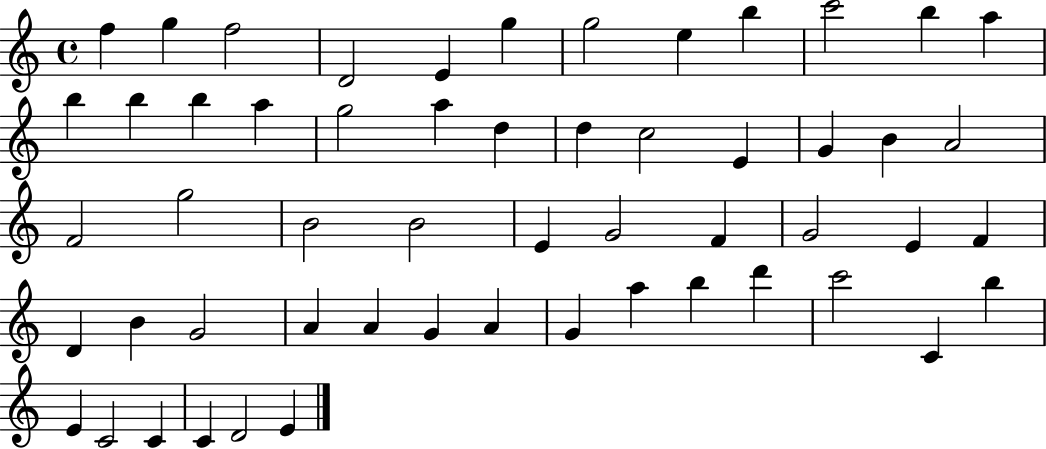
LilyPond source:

{
  \clef treble
  \time 4/4
  \defaultTimeSignature
  \key c \major
  f''4 g''4 f''2 | d'2 e'4 g''4 | g''2 e''4 b''4 | c'''2 b''4 a''4 | \break b''4 b''4 b''4 a''4 | g''2 a''4 d''4 | d''4 c''2 e'4 | g'4 b'4 a'2 | \break f'2 g''2 | b'2 b'2 | e'4 g'2 f'4 | g'2 e'4 f'4 | \break d'4 b'4 g'2 | a'4 a'4 g'4 a'4 | g'4 a''4 b''4 d'''4 | c'''2 c'4 b''4 | \break e'4 c'2 c'4 | c'4 d'2 e'4 | \bar "|."
}